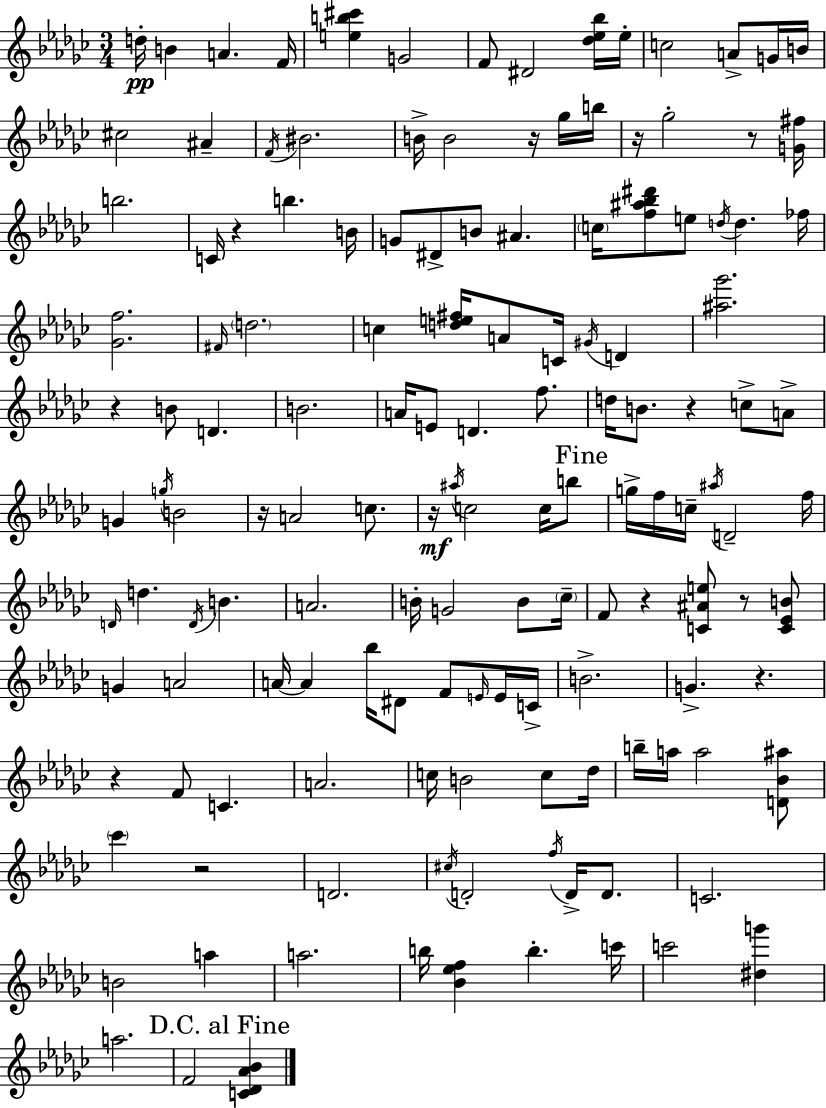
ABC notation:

X:1
T:
M:3/4
L:1/8
K:Ebm
!pp!.=d/2 =B2 =A3 F/2 | [=e=b^c']2 =G4 | F ^D4 [_deb]/2 .e/2 | =c4 !accent!=A =G/2 =B/2 |
^c4 !tenuto!^A2 | {/F/2} ^B6 | !accent!=B/2 =B4 z/2 g/2 =b/2 | z/2 .g4 z [=G^f]/2 |
=b6 | =C/2 z2 =b3 =B/2 | =G !accent!^D =B ^A3 | =c/2 [f^ab^d'] =e {/=d/2} =d3 _f/2 |
[Gf]6 | {^F/2} =d6 | =c2 [=d=e^f]/2 =A =C/2 {/^G/2} =D2 | [^ag']6 |
z2 =B =D3 | =B6 | =A/2 =E =D3 f3/2 | =d/2 =B3/2 z2 !accent!=c !accent!=A |
=G2 {/=g/2} =B4 | z/2 =A4 =c3/2 | !mf!z/2 {/^a/2} =c4 =c/2 =b "^Fine"| !accent!=g/2 f/2 !tenuto!=c/2 {/^a/2} !tenuto!=D4 f/2 |
{=D/2} =d3 {/=D/2} =B3 | =A6 | .=B/2 =G4 =B !tenuto!c/2 | F z2 [=C^A=e] z [=C_E=B] |
=G2 =A4 | =A/2- =A2 b/2 ^D F {=E/2} =E/2 !accent!=C/2 | !accent!=B6 | !accent!=G3 z3 |
z2 F =C3 | =A6 | =c/2 =B4 =c d/2 | !tenuto!=b/2 =a/2 =a4 [=D_B^a] |
c'2 z4 | =D6 | {/^c/2} .=D4 {/f/2} !accent!=D/2 =D3/2 | =C6 |
=B4 =a2 | =a6 | =b/2 [_Bef]2 .=b3 =c'/2 | =c'4 [^d=g']2 |
=a6 | F4 [=CDAB]2 "^D.C. al Fine"|]